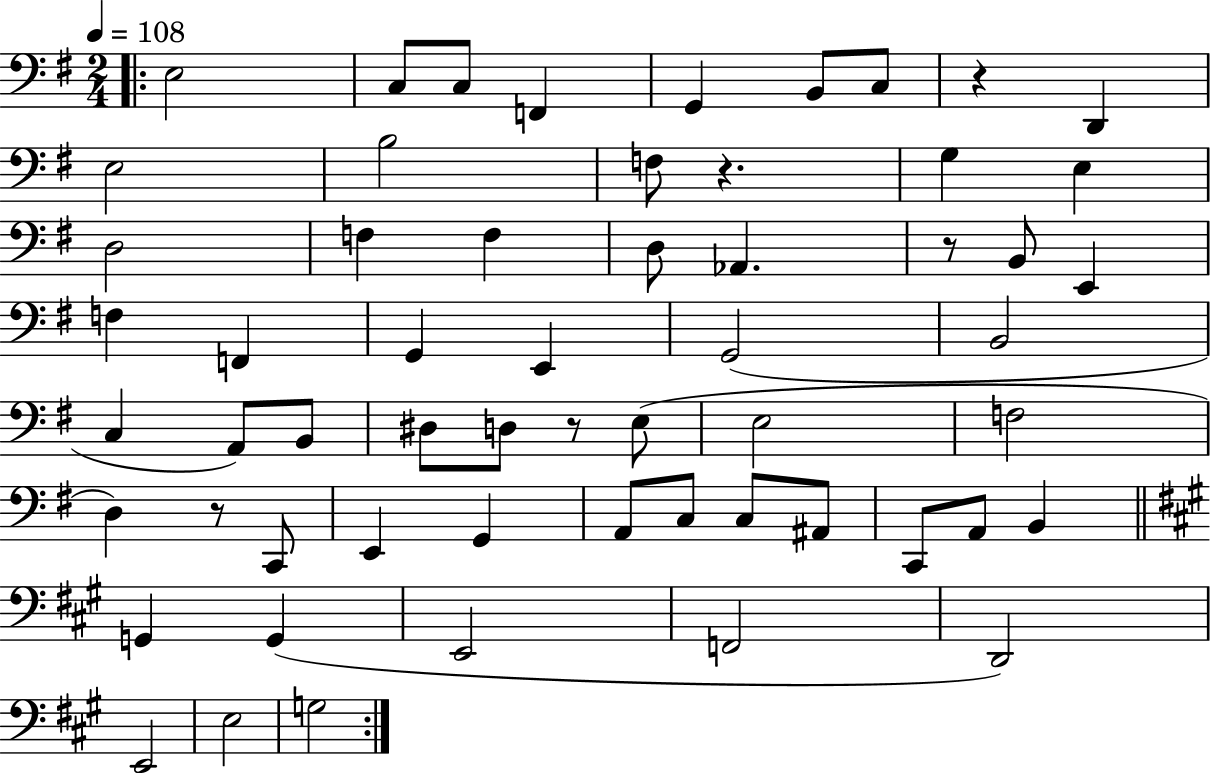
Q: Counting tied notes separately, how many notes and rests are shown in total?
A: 58